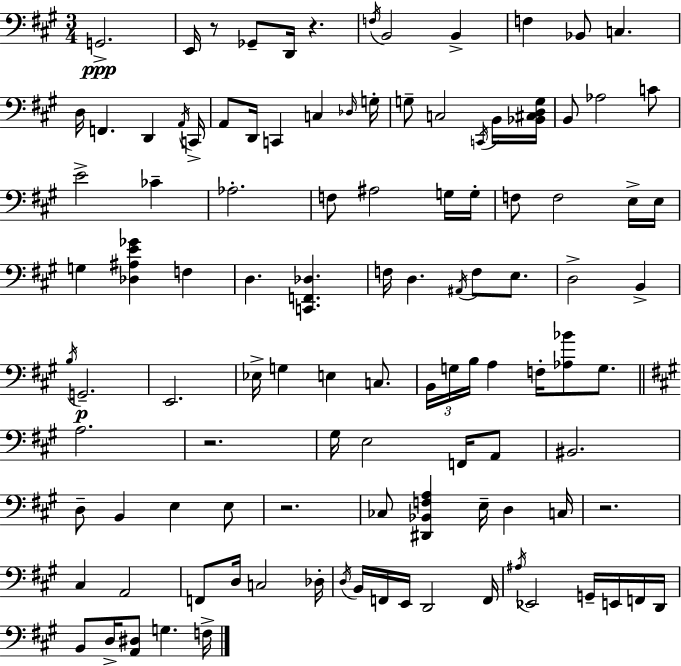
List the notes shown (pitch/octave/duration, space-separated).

G2/h. E2/s R/e Gb2/e D2/s R/q. {F3/s} B2/h B2/q F3/q Bb2/e C3/q. D3/s F2/q. D2/q {A2/s} C2/s A2/e D2/s C2/q C3/q {Db3/s} G3/s G3/e C3/h {C2/s} B2/s [Bb2,C#3,D3,G3]/s B2/e Ab3/h C4/e E4/h Cb4/q Ab3/h. F3/e A#3/h G3/s G3/s F3/e F3/h E3/s E3/s G3/q [Db3,A#3,E4,Gb4]/q F3/q D3/q. [C2,F2,Db3]/q. F3/s D3/q. {A#2/s} F3/e E3/e. D3/h B2/q {B3/s} G2/h. E2/h. Eb3/s G3/q E3/q C3/e. 3(B2/s G3/s B3/s) A3/q F3/s [Ab3,Bb4]/e G3/e. A3/h. R/h. G#3/s E3/h F2/s A2/e B#2/h. D3/e B2/q E3/q E3/e R/h. Cb3/e [D#2,Bb2,F3,A3]/q E3/s D3/q C3/s R/h. C#3/q A2/h F2/e D3/s C3/h Db3/s {D3/s} B2/s F2/s E2/s D2/h F2/s {A#3/s} Eb2/h G2/s E2/s F2/s D2/s B2/e D3/s [A2,D#3]/e G3/q. F3/s